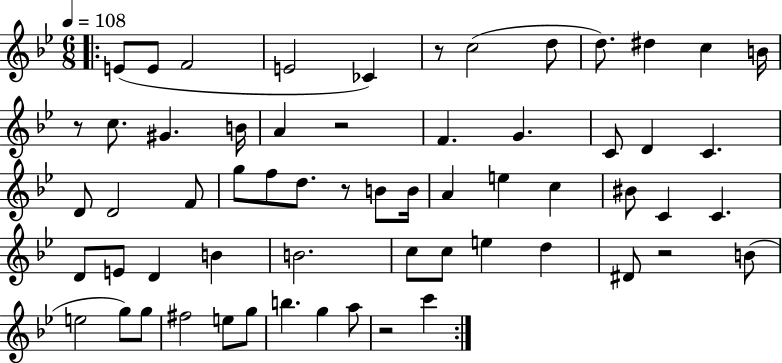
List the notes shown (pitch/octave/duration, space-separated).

E4/e E4/e F4/h E4/h Cb4/q R/e C5/h D5/e D5/e. D#5/q C5/q B4/s R/e C5/e. G#4/q. B4/s A4/q R/h F4/q. G4/q. C4/e D4/q C4/q. D4/e D4/h F4/e G5/e F5/e D5/e. R/e B4/e B4/s A4/q E5/q C5/q B#4/e C4/q C4/q. D4/e E4/e D4/q B4/q B4/h. C5/e C5/e E5/q D5/q D#4/e R/h B4/e E5/h G5/e G5/e F#5/h E5/e G5/e B5/q. G5/q A5/e R/h C6/q